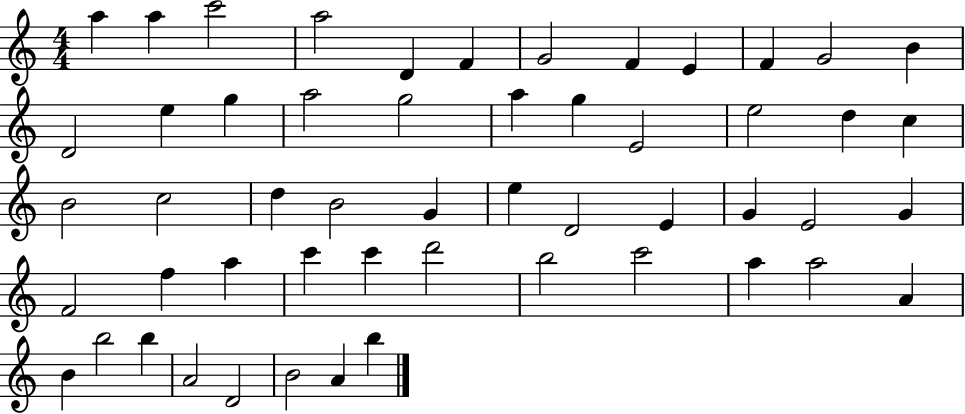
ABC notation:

X:1
T:
M:4/4
L:1/8
K:C
a2 a2 c'4 | a4 D2 F2 | G4 F2 E2 | F2 G4 B2 |
D4 e2 g2 | a4 g4 | a2 g2 E4 | e4 d2 c2 |
B4 c4 | d2 B4 G2 | e2 D4 E2 | G2 E4 G2 |
F4 f2 a2 | c'2 c'2 d'4 | b4 c'4 | a2 a4 A2 |
B2 b4 b2 | A4 D4 | B4 A2 b2 |]